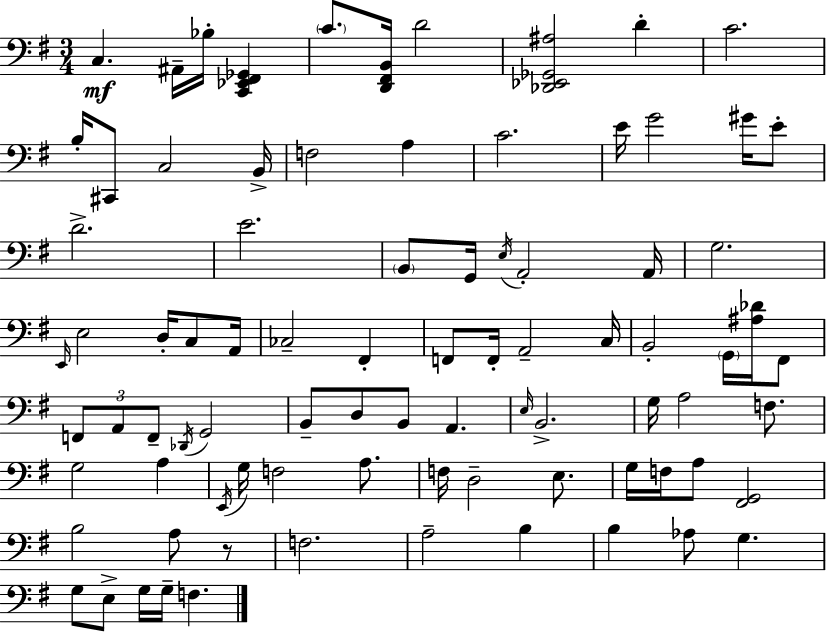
{
  \clef bass
  \numericTimeSignature
  \time 3/4
  \key e \minor
  c4.\mf ais,16-- bes16-. <c, ees, fis, ges,>4 | \parenthesize c'8. <d, fis, b,>16 d'2 | <des, ees, ges, ais>2 d'4-. | c'2. | \break b16-. cis,8 c2 b,16-> | f2 a4 | c'2. | e'16 g'2 gis'16 e'8-. | \break d'2.-> | e'2. | \parenthesize b,8 g,16 \acciaccatura { e16 } a,2-. a,16 | g2. | \break \grace { e,16 } e2 d16-. c8 a,16 | ces2-- fis,4-. | f,8 f,16-. a,2-- c16 | b,2-. \parenthesize g,16 <ais des'>16 fis,8 | \break \tuplet 3/2 { f,8 a,8 f,8-- } \acciaccatura { des,16 } g,2 | b,8-- d8 b,8 a,4. | \grace { e16 } b,2.-> | g16 a2 f8. | \break g2 a4 | \acciaccatura { e,16 } g16 f2 a8. | f16 d2-- e8. | g16 f16 a8 <fis, g,>2 | \break b2 a8 r8 | f2. | a2-- b4 | b4 aes8 g4. | \break g8 e8-> g16 g16-- f4. | \bar "|."
}